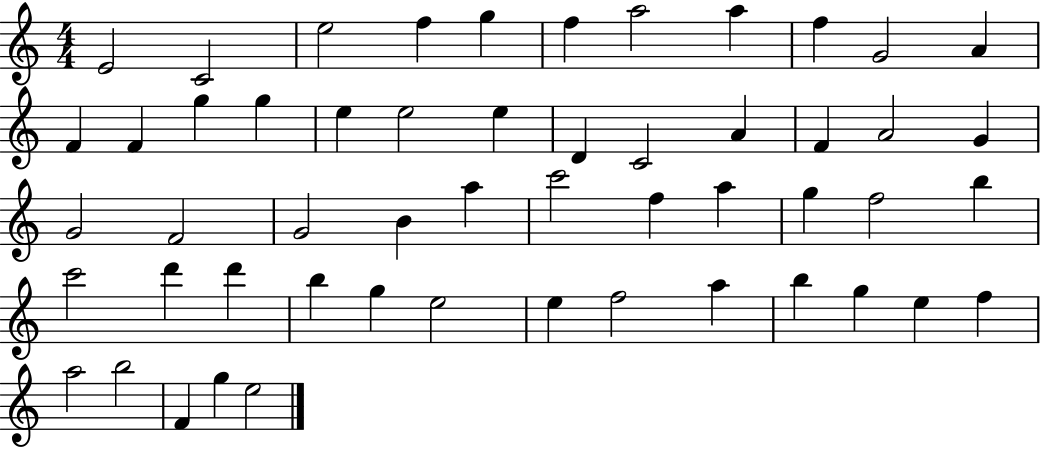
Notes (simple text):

E4/h C4/h E5/h F5/q G5/q F5/q A5/h A5/q F5/q G4/h A4/q F4/q F4/q G5/q G5/q E5/q E5/h E5/q D4/q C4/h A4/q F4/q A4/h G4/q G4/h F4/h G4/h B4/q A5/q C6/h F5/q A5/q G5/q F5/h B5/q C6/h D6/q D6/q B5/q G5/q E5/h E5/q F5/h A5/q B5/q G5/q E5/q F5/q A5/h B5/h F4/q G5/q E5/h